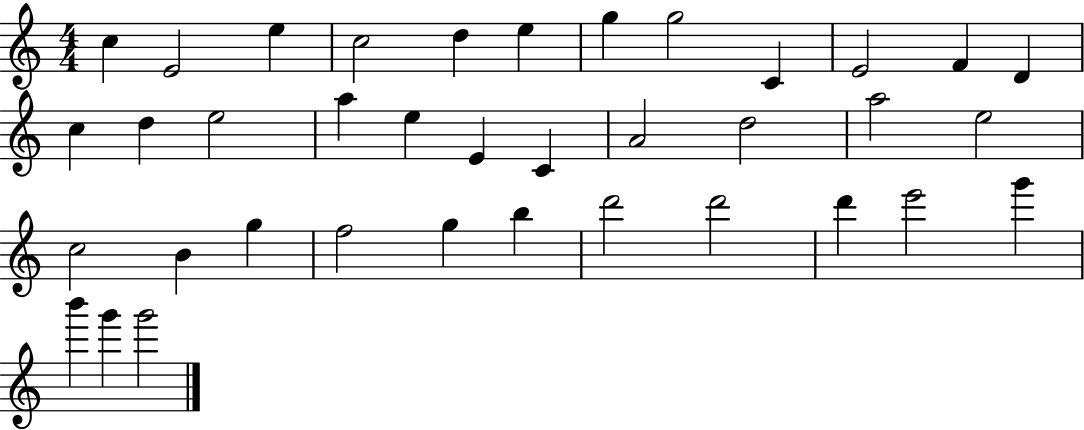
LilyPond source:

{
  \clef treble
  \numericTimeSignature
  \time 4/4
  \key c \major
  c''4 e'2 e''4 | c''2 d''4 e''4 | g''4 g''2 c'4 | e'2 f'4 d'4 | \break c''4 d''4 e''2 | a''4 e''4 e'4 c'4 | a'2 d''2 | a''2 e''2 | \break c''2 b'4 g''4 | f''2 g''4 b''4 | d'''2 d'''2 | d'''4 e'''2 g'''4 | \break b'''4 g'''4 g'''2 | \bar "|."
}